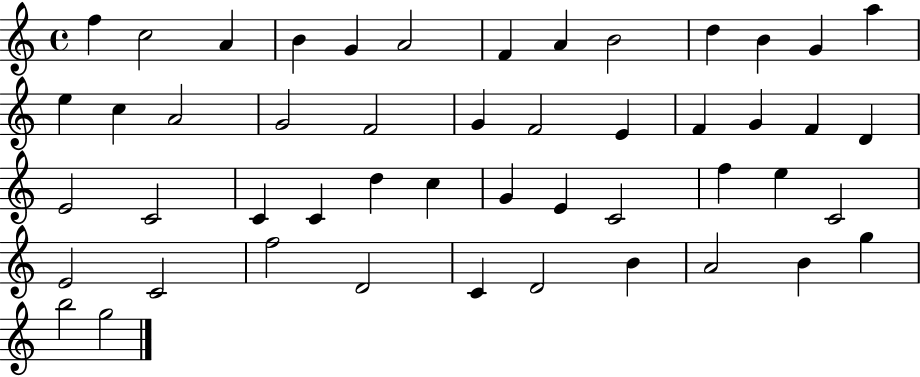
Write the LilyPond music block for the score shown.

{
  \clef treble
  \time 4/4
  \defaultTimeSignature
  \key c \major
  f''4 c''2 a'4 | b'4 g'4 a'2 | f'4 a'4 b'2 | d''4 b'4 g'4 a''4 | \break e''4 c''4 a'2 | g'2 f'2 | g'4 f'2 e'4 | f'4 g'4 f'4 d'4 | \break e'2 c'2 | c'4 c'4 d''4 c''4 | g'4 e'4 c'2 | f''4 e''4 c'2 | \break e'2 c'2 | f''2 d'2 | c'4 d'2 b'4 | a'2 b'4 g''4 | \break b''2 g''2 | \bar "|."
}